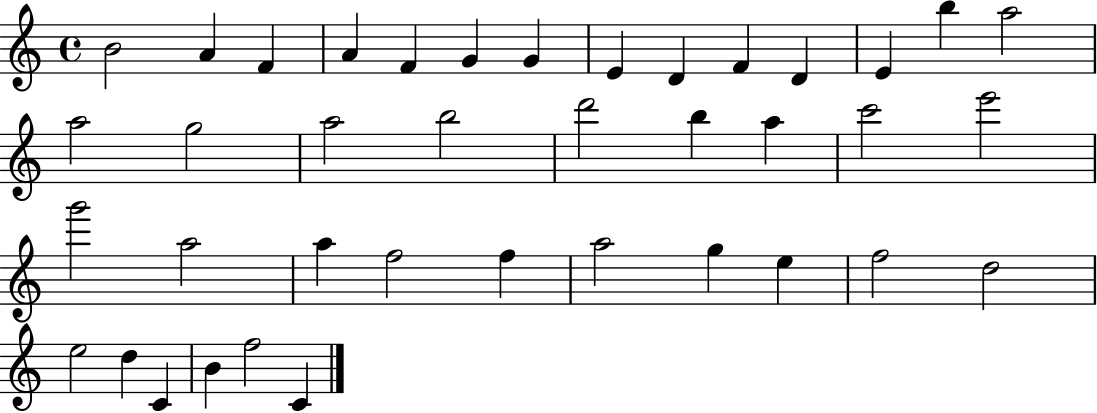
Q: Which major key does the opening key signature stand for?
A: C major